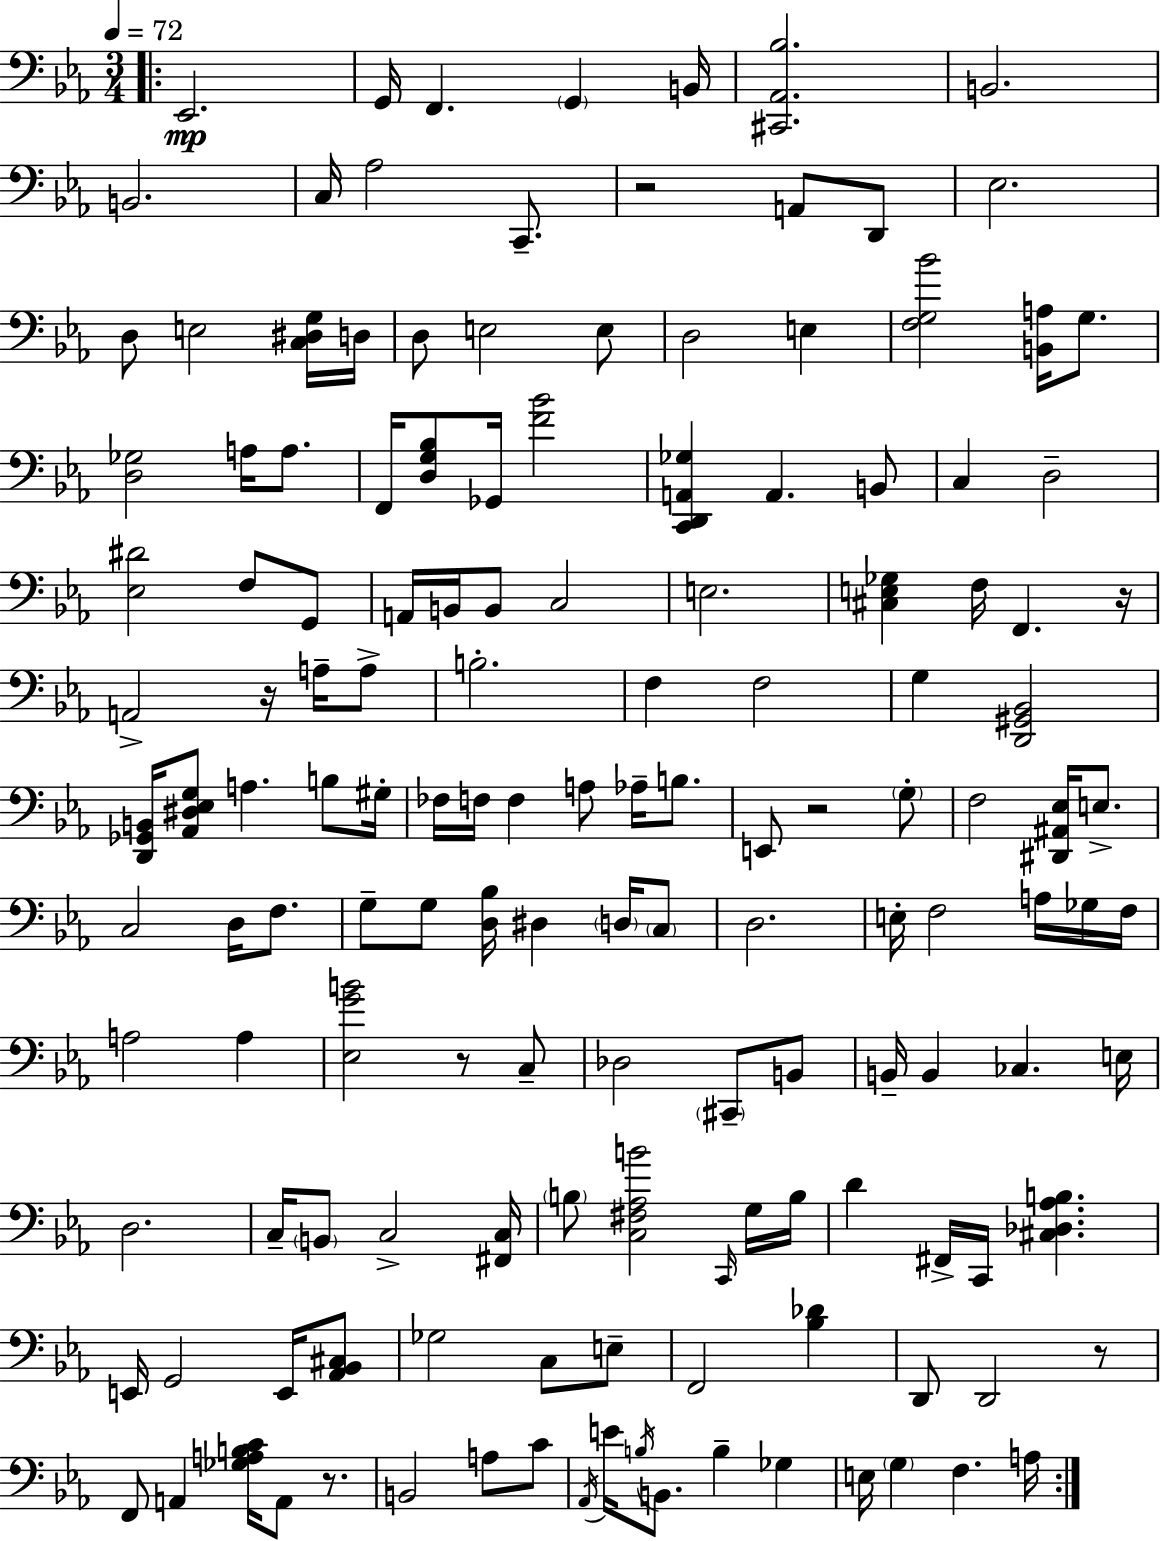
{
  \clef bass
  \numericTimeSignature
  \time 3/4
  \key c \minor
  \tempo 4 = 72
  \repeat volta 2 { \bar ".|:" ees,2.\mp | g,16 f,4. \parenthesize g,4 b,16 | <cis, aes, bes>2. | b,2. | \break b,2. | c16 aes2 c,8.-- | r2 a,8 d,8 | ees2. | \break d8 e2 <c dis g>16 d16 | d8 e2 e8 | d2 e4 | <f g bes'>2 <b, a>16 g8. | \break <d ges>2 a16 a8. | f,16 <d g bes>8 ges,16 <f' bes'>2 | <c, d, a, ges>4 a,4. b,8 | c4 d2-- | \break <ees dis'>2 f8 g,8 | a,16 b,16 b,8 c2 | e2. | <cis e ges>4 f16 f,4. r16 | \break a,2-> r16 a16-- a8-> | b2.-. | f4 f2 | g4 <d, gis, bes,>2 | \break <d, ges, b,>16 <aes, dis ees g>8 a4. b8 gis16-. | fes16 f16 f4 a8 aes16-- b8. | e,8 r2 \parenthesize g8-. | f2 <dis, ais, ees>16 e8.-> | \break c2 d16 f8. | g8-- g8 <d bes>16 dis4 \parenthesize d16 \parenthesize c8 | d2. | e16-. f2 a16 ges16 f16 | \break a2 a4 | <ees g' b'>2 r8 c8-- | des2 \parenthesize cis,8-- b,8 | b,16-- b,4 ces4. e16 | \break d2. | c16-- \parenthesize b,8 c2-> <fis, c>16 | \parenthesize b8 <c fis aes b'>2 \grace { c,16 } g16 b16 | d'4 fis,16-> c,16 <cis des aes b>4. | \break e,16 g,2 e,16 <aes, bes, cis>8 | ges2 c8 e8-- | f,2 <bes des'>4 | d,8 d,2 r8 | \break f,8 a,4 <ges a b c'>16 a,8 r8. | b,2 a8 c'8 | \acciaccatura { aes,16 } e'16 \acciaccatura { b16 } b,8. b4-- ges4 | e16 \parenthesize g4 f4. a16 | \break }
}